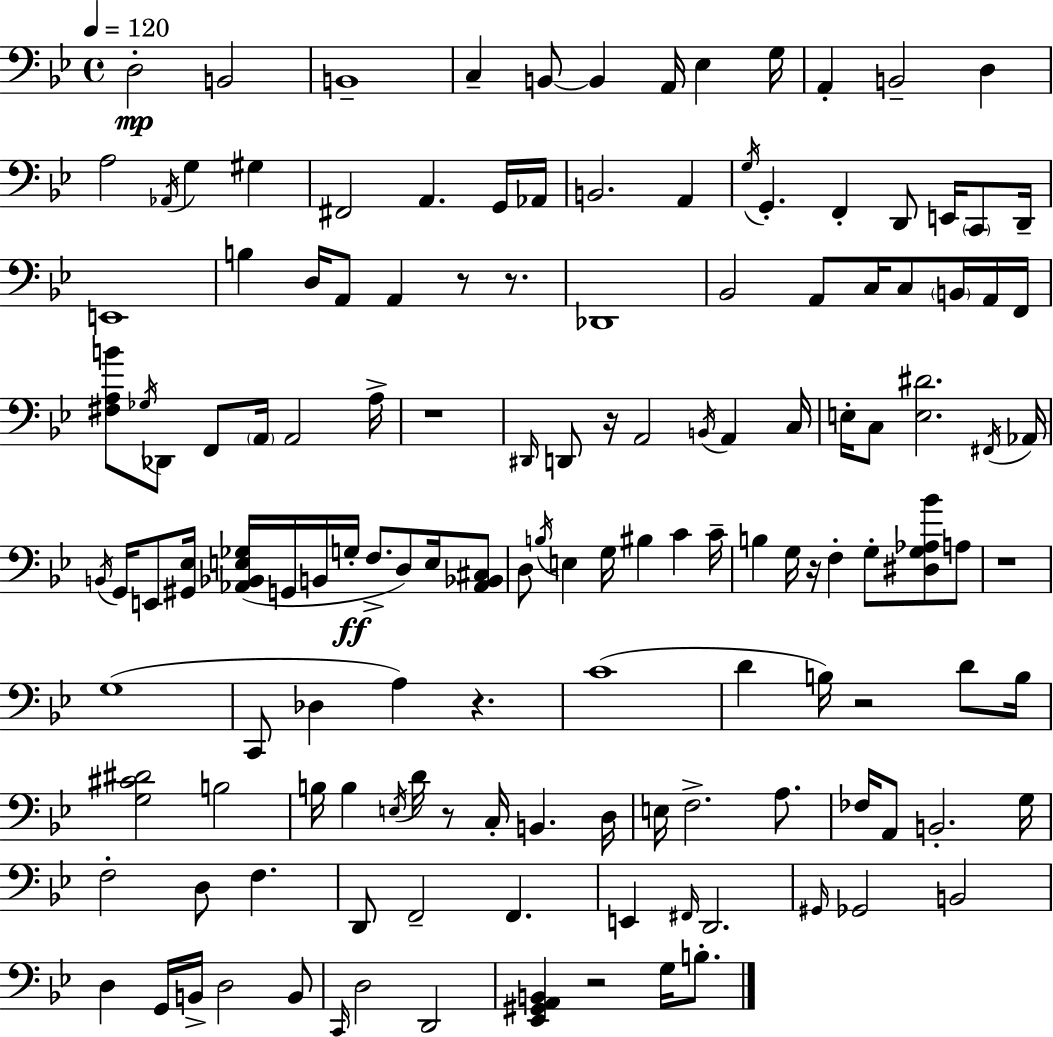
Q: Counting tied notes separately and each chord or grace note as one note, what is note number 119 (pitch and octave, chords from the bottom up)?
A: D2